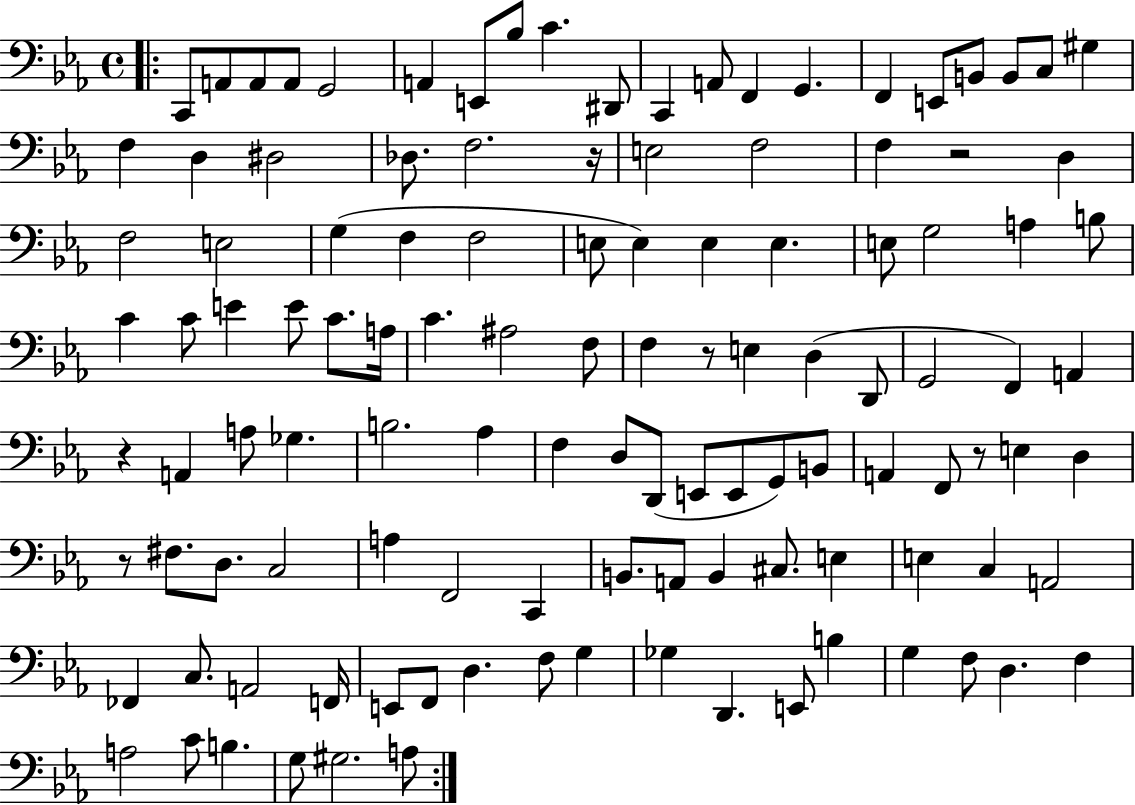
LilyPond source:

{
  \clef bass
  \time 4/4
  \defaultTimeSignature
  \key ees \major
  \repeat volta 2 { \bar ".|:" c,8 a,8 a,8 a,8 g,2 | a,4 e,8 bes8 c'4. dis,8 | c,4 a,8 f,4 g,4. | f,4 e,8 b,8 b,8 c8 gis4 | \break f4 d4 dis2 | des8. f2. r16 | e2 f2 | f4 r2 d4 | \break f2 e2 | g4( f4 f2 | e8 e4) e4 e4. | e8 g2 a4 b8 | \break c'4 c'8 e'4 e'8 c'8. a16 | c'4. ais2 f8 | f4 r8 e4 d4( d,8 | g,2 f,4) a,4 | \break r4 a,4 a8 ges4. | b2. aes4 | f4 d8 d,8( e,8 e,8 g,8) b,8 | a,4 f,8 r8 e4 d4 | \break r8 fis8. d8. c2 | a4 f,2 c,4 | b,8. a,8 b,4 cis8. e4 | e4 c4 a,2 | \break fes,4 c8. a,2 f,16 | e,8 f,8 d4. f8 g4 | ges4 d,4. e,8 b4 | g4 f8 d4. f4 | \break a2 c'8 b4. | g8 gis2. a8 | }
}